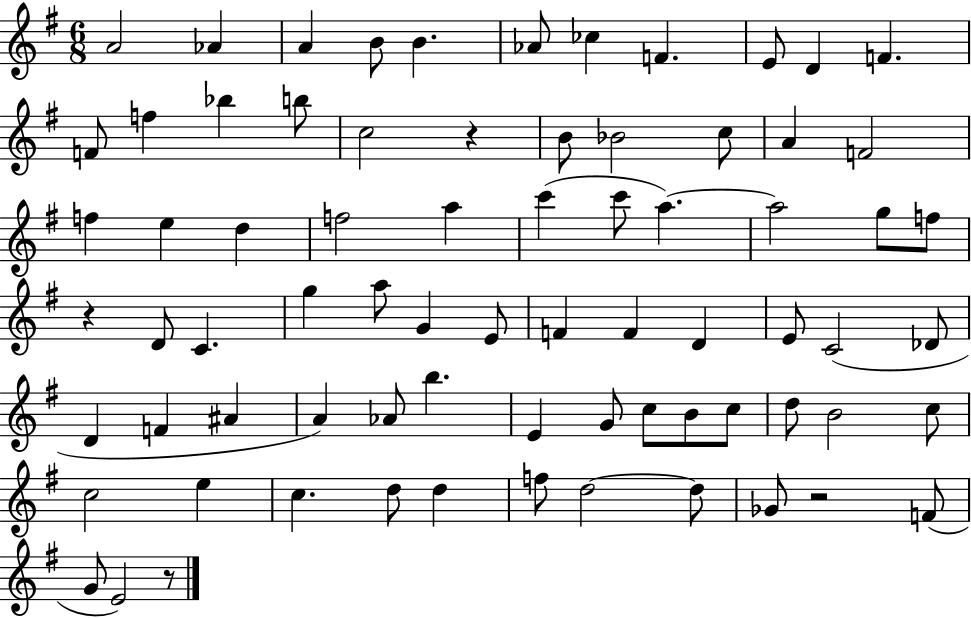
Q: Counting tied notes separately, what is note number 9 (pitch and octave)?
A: E4